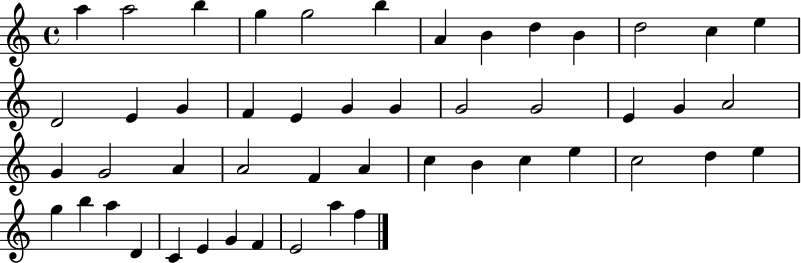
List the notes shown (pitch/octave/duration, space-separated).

A5/q A5/h B5/q G5/q G5/h B5/q A4/q B4/q D5/q B4/q D5/h C5/q E5/q D4/h E4/q G4/q F4/q E4/q G4/q G4/q G4/h G4/h E4/q G4/q A4/h G4/q G4/h A4/q A4/h F4/q A4/q C5/q B4/q C5/q E5/q C5/h D5/q E5/q G5/q B5/q A5/q D4/q C4/q E4/q G4/q F4/q E4/h A5/q F5/q